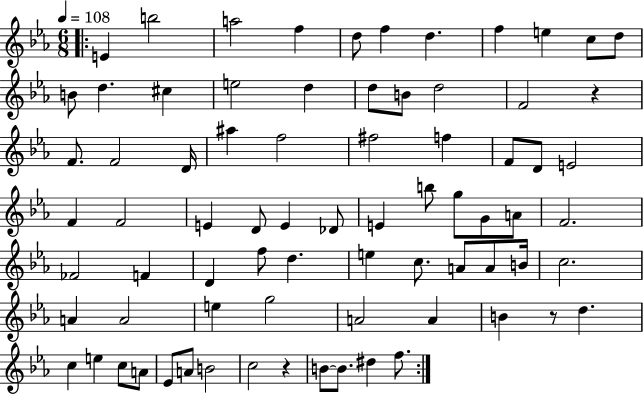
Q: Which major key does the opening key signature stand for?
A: Eb major